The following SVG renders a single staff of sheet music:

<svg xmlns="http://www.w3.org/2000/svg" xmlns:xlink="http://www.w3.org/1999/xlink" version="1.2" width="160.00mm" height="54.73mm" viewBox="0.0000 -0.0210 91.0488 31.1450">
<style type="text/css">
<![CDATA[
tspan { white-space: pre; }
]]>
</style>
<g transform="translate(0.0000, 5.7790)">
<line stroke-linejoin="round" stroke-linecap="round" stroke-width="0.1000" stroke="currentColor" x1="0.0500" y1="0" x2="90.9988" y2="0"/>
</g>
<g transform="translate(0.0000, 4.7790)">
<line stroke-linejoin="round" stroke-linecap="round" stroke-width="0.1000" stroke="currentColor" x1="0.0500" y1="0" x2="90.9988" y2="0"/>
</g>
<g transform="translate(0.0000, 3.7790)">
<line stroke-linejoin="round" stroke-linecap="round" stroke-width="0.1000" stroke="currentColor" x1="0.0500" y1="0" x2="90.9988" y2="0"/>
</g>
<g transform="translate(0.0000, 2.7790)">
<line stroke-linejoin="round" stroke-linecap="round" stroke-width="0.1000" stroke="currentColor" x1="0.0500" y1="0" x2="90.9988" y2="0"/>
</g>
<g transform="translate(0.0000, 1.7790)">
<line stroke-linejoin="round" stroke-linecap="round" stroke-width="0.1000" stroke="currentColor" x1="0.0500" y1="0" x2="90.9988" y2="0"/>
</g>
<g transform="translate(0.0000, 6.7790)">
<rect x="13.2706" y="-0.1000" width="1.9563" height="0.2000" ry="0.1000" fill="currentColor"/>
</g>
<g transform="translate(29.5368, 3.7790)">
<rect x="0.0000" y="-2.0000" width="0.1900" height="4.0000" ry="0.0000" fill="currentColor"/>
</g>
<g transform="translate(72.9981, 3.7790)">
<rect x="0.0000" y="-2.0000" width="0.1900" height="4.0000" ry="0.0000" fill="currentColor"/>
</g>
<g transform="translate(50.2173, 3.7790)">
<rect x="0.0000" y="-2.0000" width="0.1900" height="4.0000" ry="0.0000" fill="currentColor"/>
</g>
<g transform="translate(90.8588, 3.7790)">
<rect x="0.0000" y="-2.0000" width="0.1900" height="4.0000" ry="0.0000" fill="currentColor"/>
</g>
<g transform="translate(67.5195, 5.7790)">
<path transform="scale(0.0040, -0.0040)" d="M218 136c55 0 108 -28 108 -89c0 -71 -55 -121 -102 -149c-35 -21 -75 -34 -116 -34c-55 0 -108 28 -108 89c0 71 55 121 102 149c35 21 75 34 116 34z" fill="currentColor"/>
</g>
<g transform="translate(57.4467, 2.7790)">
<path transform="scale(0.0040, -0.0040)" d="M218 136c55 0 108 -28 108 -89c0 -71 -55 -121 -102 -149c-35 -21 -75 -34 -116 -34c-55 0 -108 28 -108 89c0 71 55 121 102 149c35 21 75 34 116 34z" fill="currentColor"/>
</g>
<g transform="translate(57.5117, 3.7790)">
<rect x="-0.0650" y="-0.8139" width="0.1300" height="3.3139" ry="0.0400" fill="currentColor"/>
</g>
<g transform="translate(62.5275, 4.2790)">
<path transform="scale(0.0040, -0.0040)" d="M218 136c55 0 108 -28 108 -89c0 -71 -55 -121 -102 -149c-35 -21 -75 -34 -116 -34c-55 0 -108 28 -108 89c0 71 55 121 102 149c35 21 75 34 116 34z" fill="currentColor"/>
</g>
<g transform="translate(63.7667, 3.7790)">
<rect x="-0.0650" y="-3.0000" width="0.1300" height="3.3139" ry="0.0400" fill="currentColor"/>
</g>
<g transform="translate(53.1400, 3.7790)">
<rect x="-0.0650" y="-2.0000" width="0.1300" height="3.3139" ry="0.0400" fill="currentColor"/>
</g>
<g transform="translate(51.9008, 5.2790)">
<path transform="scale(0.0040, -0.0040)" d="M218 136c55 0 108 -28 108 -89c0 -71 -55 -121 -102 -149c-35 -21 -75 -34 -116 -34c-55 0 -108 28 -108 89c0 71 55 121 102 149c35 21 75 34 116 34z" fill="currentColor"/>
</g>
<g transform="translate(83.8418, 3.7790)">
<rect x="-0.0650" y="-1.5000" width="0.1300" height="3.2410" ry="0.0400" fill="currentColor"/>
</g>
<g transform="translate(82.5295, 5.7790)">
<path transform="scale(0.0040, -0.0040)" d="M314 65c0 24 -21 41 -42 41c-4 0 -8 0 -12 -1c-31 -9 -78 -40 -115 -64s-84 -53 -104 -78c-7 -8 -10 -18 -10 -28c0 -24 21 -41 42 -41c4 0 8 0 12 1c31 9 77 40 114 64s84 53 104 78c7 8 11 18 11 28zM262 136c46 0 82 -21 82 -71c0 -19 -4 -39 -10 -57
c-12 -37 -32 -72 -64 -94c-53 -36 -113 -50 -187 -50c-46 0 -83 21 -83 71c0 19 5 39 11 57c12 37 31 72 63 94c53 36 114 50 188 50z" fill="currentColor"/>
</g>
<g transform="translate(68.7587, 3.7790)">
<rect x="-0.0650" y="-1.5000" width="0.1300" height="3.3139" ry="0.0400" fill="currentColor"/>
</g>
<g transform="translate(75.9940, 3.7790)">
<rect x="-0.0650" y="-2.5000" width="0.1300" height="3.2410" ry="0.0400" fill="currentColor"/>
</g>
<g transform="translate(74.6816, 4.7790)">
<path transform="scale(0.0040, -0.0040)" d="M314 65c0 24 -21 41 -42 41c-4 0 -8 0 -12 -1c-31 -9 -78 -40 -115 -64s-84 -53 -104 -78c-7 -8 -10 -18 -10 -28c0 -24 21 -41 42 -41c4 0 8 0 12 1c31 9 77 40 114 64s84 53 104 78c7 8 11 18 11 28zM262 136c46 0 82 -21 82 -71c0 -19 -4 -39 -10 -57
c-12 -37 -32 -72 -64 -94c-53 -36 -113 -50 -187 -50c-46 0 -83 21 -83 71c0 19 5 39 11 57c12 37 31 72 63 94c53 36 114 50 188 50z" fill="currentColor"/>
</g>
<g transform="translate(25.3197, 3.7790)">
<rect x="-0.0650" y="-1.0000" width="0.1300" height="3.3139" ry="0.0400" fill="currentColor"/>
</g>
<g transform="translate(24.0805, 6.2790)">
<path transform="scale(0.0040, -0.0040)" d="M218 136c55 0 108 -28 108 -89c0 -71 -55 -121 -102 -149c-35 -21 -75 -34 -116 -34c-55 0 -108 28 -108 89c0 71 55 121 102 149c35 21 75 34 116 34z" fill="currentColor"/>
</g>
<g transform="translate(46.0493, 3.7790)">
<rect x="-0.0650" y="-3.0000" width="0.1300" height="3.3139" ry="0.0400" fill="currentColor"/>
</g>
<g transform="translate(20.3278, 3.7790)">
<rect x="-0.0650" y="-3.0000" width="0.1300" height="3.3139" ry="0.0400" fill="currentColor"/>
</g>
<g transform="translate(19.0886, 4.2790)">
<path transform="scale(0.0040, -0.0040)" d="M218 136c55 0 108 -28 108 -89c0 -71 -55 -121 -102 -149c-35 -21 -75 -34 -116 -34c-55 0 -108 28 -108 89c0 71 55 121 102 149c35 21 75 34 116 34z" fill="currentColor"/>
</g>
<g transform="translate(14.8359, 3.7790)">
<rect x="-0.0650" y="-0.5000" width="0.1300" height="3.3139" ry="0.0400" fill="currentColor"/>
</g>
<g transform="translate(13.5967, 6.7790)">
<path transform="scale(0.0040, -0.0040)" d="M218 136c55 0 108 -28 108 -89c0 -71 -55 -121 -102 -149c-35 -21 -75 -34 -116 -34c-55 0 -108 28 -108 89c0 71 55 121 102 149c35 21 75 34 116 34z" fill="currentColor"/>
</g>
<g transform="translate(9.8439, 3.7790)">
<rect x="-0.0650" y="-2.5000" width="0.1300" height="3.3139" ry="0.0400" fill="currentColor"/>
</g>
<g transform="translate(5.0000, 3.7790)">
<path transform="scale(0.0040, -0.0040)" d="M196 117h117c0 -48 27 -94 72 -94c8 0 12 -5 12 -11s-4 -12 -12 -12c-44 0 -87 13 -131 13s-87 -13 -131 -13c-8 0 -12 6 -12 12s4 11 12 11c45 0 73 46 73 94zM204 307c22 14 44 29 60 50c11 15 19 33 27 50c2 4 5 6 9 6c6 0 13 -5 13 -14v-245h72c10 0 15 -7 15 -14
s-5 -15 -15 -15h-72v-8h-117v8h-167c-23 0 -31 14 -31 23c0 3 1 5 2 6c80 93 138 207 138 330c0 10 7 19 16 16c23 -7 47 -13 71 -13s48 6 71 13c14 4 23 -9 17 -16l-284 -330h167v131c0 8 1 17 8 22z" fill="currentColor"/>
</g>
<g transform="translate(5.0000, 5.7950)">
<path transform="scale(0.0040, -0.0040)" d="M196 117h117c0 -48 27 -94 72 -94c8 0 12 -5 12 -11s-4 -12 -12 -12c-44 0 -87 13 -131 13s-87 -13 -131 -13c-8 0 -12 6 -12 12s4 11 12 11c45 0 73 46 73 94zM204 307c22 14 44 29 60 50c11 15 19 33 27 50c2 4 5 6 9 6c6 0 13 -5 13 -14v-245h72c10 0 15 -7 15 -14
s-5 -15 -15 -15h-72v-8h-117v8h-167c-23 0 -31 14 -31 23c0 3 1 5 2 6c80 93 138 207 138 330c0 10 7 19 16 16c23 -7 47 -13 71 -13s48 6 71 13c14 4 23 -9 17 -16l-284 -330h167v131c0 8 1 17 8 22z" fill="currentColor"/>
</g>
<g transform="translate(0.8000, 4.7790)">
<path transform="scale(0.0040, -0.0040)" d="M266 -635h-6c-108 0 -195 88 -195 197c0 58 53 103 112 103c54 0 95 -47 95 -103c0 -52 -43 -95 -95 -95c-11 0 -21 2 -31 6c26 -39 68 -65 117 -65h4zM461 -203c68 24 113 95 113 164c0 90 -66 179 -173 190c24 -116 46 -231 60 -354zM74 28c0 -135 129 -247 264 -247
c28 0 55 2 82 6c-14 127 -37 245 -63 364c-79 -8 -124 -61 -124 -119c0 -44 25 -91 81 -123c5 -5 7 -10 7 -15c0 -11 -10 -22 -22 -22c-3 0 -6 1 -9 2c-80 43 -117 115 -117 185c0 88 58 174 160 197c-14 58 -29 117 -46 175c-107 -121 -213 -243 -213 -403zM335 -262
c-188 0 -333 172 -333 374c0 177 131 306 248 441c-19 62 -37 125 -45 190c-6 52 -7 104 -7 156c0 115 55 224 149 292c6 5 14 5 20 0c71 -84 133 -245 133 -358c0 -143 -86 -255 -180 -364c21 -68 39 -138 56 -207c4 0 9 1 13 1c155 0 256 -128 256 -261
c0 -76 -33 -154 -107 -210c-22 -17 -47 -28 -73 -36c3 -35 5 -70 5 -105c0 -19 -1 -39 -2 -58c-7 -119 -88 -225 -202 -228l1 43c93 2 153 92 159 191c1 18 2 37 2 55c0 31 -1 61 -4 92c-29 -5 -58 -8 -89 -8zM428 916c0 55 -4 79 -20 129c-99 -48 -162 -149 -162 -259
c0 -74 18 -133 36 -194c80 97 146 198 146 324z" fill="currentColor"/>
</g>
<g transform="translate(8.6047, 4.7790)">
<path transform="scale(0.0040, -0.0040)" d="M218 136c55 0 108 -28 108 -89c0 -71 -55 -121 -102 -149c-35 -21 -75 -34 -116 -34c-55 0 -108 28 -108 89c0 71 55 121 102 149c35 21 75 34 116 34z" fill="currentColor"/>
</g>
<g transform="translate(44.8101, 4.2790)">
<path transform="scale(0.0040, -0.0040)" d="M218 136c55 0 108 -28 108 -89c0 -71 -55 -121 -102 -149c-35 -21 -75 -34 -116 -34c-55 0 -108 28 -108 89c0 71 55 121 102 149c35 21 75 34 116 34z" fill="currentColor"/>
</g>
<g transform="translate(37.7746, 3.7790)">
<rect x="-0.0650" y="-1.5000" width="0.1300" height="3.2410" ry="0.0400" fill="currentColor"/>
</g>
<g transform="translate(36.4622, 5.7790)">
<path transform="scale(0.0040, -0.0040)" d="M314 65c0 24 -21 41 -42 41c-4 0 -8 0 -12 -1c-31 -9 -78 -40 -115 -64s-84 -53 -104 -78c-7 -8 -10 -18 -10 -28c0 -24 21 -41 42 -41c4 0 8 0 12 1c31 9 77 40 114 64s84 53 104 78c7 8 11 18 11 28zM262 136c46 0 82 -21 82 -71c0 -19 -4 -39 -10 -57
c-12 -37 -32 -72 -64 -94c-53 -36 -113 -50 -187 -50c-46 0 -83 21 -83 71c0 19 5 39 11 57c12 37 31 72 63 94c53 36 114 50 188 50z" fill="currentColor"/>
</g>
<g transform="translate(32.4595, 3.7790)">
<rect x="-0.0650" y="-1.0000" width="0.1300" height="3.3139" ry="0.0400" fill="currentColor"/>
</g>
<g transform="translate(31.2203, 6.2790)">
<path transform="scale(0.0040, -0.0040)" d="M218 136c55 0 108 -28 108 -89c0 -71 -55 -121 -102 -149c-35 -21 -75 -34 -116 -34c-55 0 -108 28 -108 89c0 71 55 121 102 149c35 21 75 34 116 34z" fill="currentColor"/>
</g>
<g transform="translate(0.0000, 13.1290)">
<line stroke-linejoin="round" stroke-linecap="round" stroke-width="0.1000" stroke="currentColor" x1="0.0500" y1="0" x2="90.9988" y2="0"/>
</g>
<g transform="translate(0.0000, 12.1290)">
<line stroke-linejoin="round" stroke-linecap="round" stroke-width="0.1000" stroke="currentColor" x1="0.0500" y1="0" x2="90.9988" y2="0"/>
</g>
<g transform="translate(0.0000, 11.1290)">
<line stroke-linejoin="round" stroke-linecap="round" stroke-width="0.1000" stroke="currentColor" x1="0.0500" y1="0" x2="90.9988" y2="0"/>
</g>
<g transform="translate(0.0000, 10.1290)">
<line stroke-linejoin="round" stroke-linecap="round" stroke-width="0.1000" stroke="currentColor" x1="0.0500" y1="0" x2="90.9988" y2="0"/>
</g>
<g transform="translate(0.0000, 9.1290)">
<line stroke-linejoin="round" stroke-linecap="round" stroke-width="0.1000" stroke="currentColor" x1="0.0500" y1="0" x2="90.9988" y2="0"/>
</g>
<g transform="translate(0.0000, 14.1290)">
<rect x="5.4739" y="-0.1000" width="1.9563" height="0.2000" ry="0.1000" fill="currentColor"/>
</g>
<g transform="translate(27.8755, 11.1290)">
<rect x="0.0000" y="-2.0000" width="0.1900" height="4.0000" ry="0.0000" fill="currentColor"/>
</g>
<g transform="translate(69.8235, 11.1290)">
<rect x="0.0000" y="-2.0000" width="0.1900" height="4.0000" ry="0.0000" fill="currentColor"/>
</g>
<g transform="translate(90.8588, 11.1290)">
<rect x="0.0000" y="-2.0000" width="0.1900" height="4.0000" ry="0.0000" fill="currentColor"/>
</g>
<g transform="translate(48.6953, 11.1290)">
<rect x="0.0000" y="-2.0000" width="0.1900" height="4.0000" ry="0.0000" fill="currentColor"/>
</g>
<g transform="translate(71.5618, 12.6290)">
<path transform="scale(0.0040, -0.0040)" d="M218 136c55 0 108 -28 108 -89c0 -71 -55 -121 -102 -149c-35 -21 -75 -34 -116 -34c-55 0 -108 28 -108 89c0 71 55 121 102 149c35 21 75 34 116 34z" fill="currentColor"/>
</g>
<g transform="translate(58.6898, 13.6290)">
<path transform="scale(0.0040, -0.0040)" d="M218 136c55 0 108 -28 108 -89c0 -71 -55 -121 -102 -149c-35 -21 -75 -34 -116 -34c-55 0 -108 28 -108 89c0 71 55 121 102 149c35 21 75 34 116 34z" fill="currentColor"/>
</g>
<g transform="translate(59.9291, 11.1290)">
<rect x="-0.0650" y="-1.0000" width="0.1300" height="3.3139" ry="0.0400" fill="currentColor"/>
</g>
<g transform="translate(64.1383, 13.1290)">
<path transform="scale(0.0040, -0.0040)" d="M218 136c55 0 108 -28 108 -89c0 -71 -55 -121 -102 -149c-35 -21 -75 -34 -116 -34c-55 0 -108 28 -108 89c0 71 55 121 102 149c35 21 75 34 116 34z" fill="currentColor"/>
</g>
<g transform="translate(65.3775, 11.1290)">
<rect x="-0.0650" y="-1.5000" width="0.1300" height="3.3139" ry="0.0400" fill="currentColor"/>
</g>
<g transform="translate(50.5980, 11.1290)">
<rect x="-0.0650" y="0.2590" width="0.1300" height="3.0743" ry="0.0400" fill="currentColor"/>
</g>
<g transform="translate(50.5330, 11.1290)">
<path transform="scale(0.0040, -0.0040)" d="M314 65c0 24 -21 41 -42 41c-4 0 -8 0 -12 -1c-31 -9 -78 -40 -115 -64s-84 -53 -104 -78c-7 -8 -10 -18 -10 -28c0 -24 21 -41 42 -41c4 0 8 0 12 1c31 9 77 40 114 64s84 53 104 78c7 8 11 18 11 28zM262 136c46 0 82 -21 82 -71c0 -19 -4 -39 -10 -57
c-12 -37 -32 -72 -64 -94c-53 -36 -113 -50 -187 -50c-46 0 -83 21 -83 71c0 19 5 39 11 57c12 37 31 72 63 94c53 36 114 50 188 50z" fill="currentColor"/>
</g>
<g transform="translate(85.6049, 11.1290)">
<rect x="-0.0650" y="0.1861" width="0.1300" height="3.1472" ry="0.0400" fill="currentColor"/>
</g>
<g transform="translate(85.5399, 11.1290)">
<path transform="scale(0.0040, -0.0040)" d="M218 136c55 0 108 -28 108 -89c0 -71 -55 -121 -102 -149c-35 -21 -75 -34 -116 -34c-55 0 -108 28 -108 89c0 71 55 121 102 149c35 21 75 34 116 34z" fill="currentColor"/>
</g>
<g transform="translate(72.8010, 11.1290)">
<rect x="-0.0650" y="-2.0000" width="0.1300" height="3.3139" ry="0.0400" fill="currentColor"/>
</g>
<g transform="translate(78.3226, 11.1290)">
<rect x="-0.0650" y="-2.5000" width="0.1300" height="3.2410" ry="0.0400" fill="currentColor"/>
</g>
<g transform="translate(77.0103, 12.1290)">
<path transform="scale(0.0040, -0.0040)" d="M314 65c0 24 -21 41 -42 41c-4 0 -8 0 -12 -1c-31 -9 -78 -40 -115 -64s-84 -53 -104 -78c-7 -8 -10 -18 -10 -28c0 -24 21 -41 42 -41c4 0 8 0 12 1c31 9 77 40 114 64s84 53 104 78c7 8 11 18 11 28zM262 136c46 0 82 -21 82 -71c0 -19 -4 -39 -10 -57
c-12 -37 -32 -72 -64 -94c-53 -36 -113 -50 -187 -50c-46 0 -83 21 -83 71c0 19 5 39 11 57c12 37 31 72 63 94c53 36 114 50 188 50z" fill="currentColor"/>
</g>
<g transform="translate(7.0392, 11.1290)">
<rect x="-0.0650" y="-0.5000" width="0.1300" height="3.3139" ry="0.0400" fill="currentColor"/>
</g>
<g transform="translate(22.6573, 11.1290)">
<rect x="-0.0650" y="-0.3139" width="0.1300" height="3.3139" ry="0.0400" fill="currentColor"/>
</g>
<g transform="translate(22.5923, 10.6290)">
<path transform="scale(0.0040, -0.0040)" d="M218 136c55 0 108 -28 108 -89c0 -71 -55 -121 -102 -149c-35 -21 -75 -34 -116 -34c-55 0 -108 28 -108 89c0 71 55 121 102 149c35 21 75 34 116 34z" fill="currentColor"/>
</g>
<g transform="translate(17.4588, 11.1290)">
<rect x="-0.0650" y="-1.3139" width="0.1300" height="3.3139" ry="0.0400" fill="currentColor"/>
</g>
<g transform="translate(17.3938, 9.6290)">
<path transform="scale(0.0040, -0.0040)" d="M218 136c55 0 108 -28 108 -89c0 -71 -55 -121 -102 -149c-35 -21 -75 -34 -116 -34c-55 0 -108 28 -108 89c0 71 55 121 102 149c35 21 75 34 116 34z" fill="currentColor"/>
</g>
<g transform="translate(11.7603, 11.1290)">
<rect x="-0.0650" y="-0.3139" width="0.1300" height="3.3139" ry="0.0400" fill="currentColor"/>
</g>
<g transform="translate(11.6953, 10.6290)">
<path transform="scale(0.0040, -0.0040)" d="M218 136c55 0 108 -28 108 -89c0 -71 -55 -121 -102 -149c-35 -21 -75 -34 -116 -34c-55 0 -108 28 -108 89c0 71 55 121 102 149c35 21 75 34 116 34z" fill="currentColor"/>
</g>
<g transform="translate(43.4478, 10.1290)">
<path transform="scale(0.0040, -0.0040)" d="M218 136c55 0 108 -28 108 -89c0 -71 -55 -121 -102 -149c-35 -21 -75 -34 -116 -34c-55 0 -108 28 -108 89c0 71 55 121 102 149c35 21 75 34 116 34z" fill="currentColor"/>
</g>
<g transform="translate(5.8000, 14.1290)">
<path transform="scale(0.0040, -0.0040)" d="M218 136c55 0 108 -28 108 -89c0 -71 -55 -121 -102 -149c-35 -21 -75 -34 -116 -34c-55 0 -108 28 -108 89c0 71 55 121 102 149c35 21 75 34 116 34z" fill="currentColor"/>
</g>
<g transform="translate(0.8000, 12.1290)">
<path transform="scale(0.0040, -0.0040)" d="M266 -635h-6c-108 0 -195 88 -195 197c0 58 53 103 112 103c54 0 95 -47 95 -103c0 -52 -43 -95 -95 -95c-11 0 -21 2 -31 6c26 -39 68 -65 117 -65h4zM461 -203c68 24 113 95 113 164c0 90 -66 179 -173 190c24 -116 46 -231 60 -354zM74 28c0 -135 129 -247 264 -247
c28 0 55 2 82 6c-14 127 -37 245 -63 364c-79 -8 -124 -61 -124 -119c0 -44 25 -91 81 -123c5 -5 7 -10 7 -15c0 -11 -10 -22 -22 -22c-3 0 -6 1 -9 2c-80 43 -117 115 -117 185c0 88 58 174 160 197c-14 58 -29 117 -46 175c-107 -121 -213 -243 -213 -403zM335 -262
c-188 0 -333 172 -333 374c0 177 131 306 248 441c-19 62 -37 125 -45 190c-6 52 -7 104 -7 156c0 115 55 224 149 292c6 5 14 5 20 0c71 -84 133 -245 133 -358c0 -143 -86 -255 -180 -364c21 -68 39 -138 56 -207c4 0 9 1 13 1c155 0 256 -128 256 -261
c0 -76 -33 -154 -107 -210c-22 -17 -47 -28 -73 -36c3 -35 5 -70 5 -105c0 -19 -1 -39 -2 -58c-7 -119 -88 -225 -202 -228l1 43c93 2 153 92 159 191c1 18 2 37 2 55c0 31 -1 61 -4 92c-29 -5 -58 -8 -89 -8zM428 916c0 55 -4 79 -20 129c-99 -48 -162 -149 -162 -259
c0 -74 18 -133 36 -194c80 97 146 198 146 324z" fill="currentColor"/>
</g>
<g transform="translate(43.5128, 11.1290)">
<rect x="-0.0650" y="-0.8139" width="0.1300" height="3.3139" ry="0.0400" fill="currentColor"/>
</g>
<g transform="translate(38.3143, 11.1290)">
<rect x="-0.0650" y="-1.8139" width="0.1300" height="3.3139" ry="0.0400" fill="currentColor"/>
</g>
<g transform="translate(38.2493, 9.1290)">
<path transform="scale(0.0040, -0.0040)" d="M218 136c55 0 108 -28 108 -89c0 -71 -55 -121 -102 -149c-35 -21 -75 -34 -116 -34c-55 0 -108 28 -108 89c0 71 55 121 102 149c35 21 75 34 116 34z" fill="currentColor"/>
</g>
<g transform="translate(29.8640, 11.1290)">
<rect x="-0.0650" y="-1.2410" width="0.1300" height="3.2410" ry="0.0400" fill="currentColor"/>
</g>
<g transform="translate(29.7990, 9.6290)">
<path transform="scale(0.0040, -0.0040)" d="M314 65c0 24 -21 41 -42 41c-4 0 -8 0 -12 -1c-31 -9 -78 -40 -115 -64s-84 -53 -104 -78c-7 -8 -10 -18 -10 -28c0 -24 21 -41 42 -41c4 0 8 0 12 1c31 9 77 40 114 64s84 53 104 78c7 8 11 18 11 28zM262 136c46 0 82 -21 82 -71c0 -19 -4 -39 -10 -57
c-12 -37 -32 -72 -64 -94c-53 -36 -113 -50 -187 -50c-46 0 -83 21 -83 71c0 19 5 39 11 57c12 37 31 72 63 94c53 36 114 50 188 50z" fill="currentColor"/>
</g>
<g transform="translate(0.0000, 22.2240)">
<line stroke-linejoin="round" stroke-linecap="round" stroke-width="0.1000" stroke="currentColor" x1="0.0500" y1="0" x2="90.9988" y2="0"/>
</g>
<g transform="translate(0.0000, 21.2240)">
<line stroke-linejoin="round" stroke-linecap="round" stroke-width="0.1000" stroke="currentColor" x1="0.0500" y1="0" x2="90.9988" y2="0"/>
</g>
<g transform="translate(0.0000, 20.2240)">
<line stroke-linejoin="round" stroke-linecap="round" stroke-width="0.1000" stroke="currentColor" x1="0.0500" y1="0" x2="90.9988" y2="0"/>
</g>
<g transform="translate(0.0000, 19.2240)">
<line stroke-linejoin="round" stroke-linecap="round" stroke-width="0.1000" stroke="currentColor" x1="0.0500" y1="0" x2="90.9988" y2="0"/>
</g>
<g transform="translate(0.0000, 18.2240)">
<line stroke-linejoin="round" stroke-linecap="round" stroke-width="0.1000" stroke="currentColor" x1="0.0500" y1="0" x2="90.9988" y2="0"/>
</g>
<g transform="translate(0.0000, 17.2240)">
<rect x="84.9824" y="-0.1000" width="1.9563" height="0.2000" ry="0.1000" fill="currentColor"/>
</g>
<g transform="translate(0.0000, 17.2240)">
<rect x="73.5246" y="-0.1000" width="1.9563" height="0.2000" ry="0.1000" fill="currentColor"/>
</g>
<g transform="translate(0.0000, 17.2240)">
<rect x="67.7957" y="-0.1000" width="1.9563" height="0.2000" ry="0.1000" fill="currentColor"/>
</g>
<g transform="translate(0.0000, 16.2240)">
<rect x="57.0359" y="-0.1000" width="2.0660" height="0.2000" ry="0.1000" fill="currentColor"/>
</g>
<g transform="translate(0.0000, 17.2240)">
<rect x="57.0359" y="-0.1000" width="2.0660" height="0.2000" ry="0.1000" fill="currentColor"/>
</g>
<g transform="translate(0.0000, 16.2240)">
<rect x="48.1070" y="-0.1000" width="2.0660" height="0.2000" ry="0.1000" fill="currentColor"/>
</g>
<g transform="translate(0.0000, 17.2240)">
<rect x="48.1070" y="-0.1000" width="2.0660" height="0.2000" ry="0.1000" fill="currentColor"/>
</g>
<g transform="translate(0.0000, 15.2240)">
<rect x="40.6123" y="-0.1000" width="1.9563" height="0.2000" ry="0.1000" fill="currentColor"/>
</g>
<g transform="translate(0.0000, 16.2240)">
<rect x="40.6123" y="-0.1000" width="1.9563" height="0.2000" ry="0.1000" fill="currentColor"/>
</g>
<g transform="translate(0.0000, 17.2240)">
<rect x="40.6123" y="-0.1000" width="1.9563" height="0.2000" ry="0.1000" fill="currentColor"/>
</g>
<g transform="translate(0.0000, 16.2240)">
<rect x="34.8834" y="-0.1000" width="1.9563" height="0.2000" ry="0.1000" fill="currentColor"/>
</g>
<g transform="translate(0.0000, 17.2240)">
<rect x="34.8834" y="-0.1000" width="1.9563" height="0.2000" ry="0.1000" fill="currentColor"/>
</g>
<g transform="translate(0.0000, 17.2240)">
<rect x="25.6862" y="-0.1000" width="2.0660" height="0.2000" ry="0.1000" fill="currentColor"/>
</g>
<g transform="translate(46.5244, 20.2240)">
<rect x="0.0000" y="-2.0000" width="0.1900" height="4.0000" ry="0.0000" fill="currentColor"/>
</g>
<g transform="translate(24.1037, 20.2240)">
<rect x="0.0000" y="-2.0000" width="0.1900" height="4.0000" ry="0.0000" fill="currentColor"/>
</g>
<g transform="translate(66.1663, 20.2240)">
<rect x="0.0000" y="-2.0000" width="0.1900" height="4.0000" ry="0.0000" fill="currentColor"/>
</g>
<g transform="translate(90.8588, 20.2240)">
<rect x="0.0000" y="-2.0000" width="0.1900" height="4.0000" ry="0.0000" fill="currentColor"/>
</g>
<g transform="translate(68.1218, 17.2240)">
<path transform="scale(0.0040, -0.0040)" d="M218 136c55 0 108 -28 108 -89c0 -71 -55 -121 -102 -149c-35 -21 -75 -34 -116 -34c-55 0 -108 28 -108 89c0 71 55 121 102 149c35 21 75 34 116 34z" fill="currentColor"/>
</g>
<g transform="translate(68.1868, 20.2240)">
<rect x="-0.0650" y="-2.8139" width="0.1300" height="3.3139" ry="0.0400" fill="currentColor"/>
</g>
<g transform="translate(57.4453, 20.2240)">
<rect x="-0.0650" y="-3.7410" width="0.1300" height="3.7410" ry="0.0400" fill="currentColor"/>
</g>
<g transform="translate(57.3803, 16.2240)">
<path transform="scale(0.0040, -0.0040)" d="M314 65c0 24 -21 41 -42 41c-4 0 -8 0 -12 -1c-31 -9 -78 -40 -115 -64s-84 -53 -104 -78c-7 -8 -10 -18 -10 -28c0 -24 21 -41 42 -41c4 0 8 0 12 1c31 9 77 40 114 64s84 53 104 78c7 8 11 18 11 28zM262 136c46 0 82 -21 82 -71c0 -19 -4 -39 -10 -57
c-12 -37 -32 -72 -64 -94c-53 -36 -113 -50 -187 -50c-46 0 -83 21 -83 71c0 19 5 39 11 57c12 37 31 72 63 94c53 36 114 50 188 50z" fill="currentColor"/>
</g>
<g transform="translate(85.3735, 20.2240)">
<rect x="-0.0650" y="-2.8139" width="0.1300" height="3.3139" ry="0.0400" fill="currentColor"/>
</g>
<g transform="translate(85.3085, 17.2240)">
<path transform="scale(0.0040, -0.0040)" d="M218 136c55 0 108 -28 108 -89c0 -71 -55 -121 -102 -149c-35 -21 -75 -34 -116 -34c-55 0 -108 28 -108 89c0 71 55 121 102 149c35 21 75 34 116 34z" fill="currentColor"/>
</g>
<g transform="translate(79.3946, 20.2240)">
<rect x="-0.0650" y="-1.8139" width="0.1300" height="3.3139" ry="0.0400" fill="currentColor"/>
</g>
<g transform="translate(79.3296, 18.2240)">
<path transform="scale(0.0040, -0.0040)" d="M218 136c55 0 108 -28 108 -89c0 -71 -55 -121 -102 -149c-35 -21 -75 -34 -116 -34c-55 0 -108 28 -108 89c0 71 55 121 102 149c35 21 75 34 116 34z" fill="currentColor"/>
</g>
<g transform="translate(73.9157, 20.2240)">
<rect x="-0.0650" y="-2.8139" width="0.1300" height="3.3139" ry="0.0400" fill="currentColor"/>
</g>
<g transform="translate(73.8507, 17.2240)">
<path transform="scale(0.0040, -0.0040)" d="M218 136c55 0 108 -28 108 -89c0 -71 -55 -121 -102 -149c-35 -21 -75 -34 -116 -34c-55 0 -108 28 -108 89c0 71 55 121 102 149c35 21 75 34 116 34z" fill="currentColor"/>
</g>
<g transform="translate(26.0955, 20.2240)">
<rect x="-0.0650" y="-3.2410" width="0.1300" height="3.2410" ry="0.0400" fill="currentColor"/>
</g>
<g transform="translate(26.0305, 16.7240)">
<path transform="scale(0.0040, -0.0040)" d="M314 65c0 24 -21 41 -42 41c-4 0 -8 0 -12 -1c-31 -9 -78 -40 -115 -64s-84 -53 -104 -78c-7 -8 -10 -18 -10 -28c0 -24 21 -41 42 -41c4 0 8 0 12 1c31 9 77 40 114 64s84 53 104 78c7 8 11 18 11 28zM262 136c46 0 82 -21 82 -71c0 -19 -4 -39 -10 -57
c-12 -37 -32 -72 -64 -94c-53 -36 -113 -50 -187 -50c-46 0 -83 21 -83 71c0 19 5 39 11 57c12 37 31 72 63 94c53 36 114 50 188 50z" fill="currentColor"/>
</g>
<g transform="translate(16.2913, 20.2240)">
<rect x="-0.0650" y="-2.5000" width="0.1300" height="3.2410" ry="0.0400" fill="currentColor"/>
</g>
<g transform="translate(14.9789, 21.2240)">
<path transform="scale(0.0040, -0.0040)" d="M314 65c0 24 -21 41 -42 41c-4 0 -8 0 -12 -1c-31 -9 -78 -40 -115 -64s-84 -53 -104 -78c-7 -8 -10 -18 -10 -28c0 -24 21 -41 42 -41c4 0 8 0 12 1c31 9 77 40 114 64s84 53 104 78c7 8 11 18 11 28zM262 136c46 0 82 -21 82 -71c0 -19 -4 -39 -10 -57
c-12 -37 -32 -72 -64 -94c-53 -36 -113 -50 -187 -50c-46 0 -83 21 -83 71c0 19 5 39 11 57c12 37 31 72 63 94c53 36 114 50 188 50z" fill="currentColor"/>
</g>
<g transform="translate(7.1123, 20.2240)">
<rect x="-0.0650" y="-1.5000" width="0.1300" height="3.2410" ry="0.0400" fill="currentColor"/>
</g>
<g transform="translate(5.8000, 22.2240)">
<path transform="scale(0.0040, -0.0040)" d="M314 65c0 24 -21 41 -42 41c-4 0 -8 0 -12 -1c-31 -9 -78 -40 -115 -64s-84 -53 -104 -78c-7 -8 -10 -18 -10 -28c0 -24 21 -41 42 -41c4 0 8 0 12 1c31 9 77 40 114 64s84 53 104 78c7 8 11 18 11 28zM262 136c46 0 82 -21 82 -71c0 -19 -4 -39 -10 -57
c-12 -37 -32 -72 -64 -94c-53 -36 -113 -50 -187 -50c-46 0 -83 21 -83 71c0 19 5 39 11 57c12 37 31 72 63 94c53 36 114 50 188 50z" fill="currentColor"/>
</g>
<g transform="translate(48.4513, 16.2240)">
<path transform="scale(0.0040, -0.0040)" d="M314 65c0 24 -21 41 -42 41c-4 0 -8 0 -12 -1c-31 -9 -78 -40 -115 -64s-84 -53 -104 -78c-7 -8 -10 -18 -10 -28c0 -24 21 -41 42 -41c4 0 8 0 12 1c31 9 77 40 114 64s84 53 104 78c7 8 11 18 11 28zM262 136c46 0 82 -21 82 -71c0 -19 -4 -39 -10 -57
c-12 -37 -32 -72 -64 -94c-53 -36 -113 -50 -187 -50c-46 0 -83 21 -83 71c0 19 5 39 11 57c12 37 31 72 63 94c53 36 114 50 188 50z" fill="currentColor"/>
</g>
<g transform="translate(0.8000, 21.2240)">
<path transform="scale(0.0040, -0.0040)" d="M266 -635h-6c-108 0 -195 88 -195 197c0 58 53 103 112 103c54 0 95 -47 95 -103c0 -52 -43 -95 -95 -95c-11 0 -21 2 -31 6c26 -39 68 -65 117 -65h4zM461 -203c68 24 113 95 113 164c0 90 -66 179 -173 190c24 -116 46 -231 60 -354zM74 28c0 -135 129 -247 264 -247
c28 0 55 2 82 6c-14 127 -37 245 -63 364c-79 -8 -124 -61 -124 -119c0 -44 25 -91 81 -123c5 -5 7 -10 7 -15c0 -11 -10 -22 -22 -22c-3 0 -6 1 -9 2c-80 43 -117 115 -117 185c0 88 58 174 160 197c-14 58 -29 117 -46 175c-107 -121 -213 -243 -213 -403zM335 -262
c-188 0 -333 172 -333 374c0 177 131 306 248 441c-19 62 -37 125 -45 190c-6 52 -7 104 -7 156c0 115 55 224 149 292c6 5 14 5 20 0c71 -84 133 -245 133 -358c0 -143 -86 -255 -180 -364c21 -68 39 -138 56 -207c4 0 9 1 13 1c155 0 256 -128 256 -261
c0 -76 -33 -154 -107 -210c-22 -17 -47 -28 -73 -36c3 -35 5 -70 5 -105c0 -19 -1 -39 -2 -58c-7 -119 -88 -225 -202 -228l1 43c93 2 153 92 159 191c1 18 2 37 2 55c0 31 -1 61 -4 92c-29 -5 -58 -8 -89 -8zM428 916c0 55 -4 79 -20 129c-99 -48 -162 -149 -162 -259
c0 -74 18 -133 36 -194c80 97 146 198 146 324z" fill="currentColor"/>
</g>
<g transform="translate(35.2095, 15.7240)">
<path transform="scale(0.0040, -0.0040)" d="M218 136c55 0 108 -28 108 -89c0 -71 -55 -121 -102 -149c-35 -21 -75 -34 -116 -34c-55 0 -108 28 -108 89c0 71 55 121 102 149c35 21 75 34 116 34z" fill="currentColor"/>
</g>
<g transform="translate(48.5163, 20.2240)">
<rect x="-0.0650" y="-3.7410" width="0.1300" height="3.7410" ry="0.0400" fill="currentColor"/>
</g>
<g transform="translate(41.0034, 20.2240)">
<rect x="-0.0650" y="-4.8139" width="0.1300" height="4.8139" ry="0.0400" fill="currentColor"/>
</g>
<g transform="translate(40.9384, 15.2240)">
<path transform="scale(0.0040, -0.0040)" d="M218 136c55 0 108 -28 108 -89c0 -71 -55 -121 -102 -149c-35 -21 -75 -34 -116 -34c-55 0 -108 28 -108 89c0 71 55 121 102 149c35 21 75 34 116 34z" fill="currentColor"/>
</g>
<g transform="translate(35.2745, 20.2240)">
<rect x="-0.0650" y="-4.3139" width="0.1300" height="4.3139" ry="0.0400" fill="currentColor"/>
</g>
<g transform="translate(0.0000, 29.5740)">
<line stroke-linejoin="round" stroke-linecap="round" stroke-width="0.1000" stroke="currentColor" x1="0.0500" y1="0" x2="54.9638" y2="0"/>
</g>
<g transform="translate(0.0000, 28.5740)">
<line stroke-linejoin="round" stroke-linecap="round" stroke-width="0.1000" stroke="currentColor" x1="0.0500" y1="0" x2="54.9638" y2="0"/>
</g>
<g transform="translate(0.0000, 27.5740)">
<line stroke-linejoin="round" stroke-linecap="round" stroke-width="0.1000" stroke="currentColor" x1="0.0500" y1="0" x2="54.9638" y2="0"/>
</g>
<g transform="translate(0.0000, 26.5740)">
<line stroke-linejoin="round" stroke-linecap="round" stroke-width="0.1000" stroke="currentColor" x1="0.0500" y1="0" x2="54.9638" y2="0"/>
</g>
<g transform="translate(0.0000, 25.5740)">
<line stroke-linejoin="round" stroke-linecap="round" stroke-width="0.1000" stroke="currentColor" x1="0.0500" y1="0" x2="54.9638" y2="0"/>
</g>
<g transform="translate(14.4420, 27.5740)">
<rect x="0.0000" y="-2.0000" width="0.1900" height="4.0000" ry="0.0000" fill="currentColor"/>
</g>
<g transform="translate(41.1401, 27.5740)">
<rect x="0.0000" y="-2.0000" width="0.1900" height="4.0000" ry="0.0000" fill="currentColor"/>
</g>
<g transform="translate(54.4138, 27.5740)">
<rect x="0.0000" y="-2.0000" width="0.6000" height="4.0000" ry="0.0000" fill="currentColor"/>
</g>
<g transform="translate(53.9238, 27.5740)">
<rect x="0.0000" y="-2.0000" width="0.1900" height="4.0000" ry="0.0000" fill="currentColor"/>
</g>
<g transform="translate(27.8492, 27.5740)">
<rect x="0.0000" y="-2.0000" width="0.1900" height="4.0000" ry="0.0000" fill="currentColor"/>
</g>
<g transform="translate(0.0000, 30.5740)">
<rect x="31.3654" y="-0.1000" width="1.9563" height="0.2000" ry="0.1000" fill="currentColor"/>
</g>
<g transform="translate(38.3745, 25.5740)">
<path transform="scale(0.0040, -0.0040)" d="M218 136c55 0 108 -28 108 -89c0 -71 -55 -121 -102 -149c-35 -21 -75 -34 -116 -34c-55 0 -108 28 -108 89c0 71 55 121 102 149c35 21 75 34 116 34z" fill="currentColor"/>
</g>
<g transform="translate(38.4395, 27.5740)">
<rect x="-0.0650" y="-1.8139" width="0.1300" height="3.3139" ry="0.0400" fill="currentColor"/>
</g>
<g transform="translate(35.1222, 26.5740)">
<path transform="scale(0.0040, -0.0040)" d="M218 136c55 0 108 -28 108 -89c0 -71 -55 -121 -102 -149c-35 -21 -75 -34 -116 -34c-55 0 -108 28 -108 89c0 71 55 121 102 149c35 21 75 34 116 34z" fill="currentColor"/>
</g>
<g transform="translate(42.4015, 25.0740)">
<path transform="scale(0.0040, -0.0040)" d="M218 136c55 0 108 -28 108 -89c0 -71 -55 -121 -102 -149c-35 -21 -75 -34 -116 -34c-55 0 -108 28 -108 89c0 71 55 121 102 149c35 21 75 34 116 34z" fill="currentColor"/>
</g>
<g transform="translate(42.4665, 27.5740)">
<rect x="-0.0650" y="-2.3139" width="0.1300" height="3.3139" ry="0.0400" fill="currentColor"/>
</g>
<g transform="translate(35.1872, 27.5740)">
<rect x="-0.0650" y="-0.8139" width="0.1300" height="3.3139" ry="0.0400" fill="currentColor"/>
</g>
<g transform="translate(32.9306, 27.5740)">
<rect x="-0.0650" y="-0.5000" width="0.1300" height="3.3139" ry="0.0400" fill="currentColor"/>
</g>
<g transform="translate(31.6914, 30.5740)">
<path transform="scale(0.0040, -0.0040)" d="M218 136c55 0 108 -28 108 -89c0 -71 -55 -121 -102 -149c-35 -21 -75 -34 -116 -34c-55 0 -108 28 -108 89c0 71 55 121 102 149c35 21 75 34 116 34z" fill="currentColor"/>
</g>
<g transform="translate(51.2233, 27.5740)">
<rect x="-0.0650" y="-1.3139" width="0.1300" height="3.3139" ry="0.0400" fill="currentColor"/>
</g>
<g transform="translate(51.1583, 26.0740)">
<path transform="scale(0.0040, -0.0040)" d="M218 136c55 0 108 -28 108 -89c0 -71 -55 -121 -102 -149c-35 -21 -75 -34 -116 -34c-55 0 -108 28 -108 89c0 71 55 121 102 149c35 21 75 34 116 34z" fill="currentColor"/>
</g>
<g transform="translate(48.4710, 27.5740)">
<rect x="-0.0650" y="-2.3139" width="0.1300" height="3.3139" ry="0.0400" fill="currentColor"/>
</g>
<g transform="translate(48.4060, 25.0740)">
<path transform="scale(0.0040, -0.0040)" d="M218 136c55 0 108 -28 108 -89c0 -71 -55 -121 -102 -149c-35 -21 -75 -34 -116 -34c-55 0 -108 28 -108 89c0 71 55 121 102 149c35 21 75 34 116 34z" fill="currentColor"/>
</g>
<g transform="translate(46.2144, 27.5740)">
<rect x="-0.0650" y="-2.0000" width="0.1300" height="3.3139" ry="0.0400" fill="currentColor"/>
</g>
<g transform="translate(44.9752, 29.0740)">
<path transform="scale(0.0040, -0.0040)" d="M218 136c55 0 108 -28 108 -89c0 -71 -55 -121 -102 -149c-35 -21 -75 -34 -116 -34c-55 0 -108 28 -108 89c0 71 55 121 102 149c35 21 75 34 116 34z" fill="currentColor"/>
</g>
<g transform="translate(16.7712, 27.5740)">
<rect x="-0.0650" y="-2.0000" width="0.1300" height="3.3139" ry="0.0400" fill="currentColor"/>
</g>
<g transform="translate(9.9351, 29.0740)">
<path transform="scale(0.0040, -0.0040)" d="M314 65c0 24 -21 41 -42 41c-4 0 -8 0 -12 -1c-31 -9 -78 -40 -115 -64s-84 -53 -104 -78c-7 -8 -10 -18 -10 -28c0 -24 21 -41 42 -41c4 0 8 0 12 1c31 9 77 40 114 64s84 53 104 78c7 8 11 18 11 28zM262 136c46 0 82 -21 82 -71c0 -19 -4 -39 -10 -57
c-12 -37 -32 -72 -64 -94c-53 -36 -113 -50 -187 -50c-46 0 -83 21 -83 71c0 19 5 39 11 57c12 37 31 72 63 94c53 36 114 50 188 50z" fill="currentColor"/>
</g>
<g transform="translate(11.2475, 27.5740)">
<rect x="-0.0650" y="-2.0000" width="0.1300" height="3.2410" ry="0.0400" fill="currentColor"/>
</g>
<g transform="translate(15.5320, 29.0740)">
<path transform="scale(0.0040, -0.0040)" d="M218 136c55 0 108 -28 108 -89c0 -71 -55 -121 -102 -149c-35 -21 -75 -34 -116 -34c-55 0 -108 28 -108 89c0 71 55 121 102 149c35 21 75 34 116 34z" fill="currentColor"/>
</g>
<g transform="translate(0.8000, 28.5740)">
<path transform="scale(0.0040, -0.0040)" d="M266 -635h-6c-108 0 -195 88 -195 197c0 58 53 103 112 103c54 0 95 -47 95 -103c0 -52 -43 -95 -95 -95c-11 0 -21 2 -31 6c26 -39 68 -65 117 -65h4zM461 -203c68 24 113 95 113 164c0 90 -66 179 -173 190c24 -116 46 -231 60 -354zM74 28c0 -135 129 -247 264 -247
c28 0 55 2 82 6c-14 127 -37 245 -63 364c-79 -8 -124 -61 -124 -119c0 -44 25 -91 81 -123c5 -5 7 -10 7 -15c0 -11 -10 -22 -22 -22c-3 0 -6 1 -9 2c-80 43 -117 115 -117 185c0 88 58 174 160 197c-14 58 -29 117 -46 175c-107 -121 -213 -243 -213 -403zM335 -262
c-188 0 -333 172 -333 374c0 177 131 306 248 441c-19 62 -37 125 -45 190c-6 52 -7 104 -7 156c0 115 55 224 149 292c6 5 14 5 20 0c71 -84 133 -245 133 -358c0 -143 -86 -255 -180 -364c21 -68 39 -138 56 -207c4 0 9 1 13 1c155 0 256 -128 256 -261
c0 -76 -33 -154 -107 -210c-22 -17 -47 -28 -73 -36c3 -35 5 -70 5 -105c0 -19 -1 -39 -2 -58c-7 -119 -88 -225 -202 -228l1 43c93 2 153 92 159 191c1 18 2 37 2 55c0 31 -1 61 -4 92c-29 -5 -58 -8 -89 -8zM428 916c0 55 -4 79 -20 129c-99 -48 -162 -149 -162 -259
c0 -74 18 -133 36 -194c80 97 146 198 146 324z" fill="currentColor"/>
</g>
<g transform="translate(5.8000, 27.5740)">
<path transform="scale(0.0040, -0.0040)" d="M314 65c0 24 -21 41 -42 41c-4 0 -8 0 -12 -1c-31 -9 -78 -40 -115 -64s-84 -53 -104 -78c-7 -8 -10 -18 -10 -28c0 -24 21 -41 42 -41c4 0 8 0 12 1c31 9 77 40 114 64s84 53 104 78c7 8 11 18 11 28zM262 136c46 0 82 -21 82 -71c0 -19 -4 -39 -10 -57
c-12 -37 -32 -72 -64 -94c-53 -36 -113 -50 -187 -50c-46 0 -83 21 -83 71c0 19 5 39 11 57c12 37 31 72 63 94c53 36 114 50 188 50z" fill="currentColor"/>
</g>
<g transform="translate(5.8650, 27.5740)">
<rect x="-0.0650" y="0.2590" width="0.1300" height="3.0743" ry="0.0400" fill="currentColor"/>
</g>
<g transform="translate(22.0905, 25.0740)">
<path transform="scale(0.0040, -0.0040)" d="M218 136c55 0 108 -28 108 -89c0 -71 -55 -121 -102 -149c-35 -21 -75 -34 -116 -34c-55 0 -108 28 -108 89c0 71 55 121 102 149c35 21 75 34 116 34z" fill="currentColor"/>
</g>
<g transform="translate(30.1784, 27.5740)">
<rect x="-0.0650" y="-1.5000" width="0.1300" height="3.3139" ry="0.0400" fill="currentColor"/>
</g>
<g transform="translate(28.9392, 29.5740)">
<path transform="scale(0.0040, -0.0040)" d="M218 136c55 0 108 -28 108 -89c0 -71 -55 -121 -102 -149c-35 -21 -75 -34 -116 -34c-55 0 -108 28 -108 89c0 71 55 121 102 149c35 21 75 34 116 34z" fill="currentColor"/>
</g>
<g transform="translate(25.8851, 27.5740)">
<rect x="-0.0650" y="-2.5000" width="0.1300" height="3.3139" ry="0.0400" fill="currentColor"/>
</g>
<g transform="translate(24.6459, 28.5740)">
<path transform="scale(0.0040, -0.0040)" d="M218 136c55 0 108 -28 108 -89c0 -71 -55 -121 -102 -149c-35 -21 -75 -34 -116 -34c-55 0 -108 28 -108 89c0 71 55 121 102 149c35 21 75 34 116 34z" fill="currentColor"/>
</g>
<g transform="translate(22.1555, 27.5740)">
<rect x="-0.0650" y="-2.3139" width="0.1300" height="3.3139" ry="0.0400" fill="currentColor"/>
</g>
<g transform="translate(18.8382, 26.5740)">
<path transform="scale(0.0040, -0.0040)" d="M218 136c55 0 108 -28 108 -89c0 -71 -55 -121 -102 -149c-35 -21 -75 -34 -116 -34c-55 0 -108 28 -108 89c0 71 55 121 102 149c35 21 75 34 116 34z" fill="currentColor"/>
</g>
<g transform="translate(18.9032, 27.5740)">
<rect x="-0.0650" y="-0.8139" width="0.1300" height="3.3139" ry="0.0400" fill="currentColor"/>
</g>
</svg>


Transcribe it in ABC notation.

X:1
T:
M:4/4
L:1/8
K:C
G2 C2 A2 D2 | D2 E4 A2 | F2 d2 A2 E2 | G4 E4 |
C2 c2 e2 c2 | e4 f2 d2 | B4 D2 E2 | F2 G4 B2 |
E4 G4 | b4 d'2 e'2 | c'4 c'4 | a2 a2 f2 a2 |
B4 F4 | F2 d2 g2 G2 | E2 C2 d2 f2 | g2 F2 g2 e2 |]